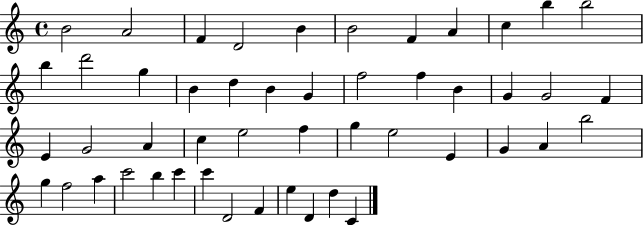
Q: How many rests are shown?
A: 0